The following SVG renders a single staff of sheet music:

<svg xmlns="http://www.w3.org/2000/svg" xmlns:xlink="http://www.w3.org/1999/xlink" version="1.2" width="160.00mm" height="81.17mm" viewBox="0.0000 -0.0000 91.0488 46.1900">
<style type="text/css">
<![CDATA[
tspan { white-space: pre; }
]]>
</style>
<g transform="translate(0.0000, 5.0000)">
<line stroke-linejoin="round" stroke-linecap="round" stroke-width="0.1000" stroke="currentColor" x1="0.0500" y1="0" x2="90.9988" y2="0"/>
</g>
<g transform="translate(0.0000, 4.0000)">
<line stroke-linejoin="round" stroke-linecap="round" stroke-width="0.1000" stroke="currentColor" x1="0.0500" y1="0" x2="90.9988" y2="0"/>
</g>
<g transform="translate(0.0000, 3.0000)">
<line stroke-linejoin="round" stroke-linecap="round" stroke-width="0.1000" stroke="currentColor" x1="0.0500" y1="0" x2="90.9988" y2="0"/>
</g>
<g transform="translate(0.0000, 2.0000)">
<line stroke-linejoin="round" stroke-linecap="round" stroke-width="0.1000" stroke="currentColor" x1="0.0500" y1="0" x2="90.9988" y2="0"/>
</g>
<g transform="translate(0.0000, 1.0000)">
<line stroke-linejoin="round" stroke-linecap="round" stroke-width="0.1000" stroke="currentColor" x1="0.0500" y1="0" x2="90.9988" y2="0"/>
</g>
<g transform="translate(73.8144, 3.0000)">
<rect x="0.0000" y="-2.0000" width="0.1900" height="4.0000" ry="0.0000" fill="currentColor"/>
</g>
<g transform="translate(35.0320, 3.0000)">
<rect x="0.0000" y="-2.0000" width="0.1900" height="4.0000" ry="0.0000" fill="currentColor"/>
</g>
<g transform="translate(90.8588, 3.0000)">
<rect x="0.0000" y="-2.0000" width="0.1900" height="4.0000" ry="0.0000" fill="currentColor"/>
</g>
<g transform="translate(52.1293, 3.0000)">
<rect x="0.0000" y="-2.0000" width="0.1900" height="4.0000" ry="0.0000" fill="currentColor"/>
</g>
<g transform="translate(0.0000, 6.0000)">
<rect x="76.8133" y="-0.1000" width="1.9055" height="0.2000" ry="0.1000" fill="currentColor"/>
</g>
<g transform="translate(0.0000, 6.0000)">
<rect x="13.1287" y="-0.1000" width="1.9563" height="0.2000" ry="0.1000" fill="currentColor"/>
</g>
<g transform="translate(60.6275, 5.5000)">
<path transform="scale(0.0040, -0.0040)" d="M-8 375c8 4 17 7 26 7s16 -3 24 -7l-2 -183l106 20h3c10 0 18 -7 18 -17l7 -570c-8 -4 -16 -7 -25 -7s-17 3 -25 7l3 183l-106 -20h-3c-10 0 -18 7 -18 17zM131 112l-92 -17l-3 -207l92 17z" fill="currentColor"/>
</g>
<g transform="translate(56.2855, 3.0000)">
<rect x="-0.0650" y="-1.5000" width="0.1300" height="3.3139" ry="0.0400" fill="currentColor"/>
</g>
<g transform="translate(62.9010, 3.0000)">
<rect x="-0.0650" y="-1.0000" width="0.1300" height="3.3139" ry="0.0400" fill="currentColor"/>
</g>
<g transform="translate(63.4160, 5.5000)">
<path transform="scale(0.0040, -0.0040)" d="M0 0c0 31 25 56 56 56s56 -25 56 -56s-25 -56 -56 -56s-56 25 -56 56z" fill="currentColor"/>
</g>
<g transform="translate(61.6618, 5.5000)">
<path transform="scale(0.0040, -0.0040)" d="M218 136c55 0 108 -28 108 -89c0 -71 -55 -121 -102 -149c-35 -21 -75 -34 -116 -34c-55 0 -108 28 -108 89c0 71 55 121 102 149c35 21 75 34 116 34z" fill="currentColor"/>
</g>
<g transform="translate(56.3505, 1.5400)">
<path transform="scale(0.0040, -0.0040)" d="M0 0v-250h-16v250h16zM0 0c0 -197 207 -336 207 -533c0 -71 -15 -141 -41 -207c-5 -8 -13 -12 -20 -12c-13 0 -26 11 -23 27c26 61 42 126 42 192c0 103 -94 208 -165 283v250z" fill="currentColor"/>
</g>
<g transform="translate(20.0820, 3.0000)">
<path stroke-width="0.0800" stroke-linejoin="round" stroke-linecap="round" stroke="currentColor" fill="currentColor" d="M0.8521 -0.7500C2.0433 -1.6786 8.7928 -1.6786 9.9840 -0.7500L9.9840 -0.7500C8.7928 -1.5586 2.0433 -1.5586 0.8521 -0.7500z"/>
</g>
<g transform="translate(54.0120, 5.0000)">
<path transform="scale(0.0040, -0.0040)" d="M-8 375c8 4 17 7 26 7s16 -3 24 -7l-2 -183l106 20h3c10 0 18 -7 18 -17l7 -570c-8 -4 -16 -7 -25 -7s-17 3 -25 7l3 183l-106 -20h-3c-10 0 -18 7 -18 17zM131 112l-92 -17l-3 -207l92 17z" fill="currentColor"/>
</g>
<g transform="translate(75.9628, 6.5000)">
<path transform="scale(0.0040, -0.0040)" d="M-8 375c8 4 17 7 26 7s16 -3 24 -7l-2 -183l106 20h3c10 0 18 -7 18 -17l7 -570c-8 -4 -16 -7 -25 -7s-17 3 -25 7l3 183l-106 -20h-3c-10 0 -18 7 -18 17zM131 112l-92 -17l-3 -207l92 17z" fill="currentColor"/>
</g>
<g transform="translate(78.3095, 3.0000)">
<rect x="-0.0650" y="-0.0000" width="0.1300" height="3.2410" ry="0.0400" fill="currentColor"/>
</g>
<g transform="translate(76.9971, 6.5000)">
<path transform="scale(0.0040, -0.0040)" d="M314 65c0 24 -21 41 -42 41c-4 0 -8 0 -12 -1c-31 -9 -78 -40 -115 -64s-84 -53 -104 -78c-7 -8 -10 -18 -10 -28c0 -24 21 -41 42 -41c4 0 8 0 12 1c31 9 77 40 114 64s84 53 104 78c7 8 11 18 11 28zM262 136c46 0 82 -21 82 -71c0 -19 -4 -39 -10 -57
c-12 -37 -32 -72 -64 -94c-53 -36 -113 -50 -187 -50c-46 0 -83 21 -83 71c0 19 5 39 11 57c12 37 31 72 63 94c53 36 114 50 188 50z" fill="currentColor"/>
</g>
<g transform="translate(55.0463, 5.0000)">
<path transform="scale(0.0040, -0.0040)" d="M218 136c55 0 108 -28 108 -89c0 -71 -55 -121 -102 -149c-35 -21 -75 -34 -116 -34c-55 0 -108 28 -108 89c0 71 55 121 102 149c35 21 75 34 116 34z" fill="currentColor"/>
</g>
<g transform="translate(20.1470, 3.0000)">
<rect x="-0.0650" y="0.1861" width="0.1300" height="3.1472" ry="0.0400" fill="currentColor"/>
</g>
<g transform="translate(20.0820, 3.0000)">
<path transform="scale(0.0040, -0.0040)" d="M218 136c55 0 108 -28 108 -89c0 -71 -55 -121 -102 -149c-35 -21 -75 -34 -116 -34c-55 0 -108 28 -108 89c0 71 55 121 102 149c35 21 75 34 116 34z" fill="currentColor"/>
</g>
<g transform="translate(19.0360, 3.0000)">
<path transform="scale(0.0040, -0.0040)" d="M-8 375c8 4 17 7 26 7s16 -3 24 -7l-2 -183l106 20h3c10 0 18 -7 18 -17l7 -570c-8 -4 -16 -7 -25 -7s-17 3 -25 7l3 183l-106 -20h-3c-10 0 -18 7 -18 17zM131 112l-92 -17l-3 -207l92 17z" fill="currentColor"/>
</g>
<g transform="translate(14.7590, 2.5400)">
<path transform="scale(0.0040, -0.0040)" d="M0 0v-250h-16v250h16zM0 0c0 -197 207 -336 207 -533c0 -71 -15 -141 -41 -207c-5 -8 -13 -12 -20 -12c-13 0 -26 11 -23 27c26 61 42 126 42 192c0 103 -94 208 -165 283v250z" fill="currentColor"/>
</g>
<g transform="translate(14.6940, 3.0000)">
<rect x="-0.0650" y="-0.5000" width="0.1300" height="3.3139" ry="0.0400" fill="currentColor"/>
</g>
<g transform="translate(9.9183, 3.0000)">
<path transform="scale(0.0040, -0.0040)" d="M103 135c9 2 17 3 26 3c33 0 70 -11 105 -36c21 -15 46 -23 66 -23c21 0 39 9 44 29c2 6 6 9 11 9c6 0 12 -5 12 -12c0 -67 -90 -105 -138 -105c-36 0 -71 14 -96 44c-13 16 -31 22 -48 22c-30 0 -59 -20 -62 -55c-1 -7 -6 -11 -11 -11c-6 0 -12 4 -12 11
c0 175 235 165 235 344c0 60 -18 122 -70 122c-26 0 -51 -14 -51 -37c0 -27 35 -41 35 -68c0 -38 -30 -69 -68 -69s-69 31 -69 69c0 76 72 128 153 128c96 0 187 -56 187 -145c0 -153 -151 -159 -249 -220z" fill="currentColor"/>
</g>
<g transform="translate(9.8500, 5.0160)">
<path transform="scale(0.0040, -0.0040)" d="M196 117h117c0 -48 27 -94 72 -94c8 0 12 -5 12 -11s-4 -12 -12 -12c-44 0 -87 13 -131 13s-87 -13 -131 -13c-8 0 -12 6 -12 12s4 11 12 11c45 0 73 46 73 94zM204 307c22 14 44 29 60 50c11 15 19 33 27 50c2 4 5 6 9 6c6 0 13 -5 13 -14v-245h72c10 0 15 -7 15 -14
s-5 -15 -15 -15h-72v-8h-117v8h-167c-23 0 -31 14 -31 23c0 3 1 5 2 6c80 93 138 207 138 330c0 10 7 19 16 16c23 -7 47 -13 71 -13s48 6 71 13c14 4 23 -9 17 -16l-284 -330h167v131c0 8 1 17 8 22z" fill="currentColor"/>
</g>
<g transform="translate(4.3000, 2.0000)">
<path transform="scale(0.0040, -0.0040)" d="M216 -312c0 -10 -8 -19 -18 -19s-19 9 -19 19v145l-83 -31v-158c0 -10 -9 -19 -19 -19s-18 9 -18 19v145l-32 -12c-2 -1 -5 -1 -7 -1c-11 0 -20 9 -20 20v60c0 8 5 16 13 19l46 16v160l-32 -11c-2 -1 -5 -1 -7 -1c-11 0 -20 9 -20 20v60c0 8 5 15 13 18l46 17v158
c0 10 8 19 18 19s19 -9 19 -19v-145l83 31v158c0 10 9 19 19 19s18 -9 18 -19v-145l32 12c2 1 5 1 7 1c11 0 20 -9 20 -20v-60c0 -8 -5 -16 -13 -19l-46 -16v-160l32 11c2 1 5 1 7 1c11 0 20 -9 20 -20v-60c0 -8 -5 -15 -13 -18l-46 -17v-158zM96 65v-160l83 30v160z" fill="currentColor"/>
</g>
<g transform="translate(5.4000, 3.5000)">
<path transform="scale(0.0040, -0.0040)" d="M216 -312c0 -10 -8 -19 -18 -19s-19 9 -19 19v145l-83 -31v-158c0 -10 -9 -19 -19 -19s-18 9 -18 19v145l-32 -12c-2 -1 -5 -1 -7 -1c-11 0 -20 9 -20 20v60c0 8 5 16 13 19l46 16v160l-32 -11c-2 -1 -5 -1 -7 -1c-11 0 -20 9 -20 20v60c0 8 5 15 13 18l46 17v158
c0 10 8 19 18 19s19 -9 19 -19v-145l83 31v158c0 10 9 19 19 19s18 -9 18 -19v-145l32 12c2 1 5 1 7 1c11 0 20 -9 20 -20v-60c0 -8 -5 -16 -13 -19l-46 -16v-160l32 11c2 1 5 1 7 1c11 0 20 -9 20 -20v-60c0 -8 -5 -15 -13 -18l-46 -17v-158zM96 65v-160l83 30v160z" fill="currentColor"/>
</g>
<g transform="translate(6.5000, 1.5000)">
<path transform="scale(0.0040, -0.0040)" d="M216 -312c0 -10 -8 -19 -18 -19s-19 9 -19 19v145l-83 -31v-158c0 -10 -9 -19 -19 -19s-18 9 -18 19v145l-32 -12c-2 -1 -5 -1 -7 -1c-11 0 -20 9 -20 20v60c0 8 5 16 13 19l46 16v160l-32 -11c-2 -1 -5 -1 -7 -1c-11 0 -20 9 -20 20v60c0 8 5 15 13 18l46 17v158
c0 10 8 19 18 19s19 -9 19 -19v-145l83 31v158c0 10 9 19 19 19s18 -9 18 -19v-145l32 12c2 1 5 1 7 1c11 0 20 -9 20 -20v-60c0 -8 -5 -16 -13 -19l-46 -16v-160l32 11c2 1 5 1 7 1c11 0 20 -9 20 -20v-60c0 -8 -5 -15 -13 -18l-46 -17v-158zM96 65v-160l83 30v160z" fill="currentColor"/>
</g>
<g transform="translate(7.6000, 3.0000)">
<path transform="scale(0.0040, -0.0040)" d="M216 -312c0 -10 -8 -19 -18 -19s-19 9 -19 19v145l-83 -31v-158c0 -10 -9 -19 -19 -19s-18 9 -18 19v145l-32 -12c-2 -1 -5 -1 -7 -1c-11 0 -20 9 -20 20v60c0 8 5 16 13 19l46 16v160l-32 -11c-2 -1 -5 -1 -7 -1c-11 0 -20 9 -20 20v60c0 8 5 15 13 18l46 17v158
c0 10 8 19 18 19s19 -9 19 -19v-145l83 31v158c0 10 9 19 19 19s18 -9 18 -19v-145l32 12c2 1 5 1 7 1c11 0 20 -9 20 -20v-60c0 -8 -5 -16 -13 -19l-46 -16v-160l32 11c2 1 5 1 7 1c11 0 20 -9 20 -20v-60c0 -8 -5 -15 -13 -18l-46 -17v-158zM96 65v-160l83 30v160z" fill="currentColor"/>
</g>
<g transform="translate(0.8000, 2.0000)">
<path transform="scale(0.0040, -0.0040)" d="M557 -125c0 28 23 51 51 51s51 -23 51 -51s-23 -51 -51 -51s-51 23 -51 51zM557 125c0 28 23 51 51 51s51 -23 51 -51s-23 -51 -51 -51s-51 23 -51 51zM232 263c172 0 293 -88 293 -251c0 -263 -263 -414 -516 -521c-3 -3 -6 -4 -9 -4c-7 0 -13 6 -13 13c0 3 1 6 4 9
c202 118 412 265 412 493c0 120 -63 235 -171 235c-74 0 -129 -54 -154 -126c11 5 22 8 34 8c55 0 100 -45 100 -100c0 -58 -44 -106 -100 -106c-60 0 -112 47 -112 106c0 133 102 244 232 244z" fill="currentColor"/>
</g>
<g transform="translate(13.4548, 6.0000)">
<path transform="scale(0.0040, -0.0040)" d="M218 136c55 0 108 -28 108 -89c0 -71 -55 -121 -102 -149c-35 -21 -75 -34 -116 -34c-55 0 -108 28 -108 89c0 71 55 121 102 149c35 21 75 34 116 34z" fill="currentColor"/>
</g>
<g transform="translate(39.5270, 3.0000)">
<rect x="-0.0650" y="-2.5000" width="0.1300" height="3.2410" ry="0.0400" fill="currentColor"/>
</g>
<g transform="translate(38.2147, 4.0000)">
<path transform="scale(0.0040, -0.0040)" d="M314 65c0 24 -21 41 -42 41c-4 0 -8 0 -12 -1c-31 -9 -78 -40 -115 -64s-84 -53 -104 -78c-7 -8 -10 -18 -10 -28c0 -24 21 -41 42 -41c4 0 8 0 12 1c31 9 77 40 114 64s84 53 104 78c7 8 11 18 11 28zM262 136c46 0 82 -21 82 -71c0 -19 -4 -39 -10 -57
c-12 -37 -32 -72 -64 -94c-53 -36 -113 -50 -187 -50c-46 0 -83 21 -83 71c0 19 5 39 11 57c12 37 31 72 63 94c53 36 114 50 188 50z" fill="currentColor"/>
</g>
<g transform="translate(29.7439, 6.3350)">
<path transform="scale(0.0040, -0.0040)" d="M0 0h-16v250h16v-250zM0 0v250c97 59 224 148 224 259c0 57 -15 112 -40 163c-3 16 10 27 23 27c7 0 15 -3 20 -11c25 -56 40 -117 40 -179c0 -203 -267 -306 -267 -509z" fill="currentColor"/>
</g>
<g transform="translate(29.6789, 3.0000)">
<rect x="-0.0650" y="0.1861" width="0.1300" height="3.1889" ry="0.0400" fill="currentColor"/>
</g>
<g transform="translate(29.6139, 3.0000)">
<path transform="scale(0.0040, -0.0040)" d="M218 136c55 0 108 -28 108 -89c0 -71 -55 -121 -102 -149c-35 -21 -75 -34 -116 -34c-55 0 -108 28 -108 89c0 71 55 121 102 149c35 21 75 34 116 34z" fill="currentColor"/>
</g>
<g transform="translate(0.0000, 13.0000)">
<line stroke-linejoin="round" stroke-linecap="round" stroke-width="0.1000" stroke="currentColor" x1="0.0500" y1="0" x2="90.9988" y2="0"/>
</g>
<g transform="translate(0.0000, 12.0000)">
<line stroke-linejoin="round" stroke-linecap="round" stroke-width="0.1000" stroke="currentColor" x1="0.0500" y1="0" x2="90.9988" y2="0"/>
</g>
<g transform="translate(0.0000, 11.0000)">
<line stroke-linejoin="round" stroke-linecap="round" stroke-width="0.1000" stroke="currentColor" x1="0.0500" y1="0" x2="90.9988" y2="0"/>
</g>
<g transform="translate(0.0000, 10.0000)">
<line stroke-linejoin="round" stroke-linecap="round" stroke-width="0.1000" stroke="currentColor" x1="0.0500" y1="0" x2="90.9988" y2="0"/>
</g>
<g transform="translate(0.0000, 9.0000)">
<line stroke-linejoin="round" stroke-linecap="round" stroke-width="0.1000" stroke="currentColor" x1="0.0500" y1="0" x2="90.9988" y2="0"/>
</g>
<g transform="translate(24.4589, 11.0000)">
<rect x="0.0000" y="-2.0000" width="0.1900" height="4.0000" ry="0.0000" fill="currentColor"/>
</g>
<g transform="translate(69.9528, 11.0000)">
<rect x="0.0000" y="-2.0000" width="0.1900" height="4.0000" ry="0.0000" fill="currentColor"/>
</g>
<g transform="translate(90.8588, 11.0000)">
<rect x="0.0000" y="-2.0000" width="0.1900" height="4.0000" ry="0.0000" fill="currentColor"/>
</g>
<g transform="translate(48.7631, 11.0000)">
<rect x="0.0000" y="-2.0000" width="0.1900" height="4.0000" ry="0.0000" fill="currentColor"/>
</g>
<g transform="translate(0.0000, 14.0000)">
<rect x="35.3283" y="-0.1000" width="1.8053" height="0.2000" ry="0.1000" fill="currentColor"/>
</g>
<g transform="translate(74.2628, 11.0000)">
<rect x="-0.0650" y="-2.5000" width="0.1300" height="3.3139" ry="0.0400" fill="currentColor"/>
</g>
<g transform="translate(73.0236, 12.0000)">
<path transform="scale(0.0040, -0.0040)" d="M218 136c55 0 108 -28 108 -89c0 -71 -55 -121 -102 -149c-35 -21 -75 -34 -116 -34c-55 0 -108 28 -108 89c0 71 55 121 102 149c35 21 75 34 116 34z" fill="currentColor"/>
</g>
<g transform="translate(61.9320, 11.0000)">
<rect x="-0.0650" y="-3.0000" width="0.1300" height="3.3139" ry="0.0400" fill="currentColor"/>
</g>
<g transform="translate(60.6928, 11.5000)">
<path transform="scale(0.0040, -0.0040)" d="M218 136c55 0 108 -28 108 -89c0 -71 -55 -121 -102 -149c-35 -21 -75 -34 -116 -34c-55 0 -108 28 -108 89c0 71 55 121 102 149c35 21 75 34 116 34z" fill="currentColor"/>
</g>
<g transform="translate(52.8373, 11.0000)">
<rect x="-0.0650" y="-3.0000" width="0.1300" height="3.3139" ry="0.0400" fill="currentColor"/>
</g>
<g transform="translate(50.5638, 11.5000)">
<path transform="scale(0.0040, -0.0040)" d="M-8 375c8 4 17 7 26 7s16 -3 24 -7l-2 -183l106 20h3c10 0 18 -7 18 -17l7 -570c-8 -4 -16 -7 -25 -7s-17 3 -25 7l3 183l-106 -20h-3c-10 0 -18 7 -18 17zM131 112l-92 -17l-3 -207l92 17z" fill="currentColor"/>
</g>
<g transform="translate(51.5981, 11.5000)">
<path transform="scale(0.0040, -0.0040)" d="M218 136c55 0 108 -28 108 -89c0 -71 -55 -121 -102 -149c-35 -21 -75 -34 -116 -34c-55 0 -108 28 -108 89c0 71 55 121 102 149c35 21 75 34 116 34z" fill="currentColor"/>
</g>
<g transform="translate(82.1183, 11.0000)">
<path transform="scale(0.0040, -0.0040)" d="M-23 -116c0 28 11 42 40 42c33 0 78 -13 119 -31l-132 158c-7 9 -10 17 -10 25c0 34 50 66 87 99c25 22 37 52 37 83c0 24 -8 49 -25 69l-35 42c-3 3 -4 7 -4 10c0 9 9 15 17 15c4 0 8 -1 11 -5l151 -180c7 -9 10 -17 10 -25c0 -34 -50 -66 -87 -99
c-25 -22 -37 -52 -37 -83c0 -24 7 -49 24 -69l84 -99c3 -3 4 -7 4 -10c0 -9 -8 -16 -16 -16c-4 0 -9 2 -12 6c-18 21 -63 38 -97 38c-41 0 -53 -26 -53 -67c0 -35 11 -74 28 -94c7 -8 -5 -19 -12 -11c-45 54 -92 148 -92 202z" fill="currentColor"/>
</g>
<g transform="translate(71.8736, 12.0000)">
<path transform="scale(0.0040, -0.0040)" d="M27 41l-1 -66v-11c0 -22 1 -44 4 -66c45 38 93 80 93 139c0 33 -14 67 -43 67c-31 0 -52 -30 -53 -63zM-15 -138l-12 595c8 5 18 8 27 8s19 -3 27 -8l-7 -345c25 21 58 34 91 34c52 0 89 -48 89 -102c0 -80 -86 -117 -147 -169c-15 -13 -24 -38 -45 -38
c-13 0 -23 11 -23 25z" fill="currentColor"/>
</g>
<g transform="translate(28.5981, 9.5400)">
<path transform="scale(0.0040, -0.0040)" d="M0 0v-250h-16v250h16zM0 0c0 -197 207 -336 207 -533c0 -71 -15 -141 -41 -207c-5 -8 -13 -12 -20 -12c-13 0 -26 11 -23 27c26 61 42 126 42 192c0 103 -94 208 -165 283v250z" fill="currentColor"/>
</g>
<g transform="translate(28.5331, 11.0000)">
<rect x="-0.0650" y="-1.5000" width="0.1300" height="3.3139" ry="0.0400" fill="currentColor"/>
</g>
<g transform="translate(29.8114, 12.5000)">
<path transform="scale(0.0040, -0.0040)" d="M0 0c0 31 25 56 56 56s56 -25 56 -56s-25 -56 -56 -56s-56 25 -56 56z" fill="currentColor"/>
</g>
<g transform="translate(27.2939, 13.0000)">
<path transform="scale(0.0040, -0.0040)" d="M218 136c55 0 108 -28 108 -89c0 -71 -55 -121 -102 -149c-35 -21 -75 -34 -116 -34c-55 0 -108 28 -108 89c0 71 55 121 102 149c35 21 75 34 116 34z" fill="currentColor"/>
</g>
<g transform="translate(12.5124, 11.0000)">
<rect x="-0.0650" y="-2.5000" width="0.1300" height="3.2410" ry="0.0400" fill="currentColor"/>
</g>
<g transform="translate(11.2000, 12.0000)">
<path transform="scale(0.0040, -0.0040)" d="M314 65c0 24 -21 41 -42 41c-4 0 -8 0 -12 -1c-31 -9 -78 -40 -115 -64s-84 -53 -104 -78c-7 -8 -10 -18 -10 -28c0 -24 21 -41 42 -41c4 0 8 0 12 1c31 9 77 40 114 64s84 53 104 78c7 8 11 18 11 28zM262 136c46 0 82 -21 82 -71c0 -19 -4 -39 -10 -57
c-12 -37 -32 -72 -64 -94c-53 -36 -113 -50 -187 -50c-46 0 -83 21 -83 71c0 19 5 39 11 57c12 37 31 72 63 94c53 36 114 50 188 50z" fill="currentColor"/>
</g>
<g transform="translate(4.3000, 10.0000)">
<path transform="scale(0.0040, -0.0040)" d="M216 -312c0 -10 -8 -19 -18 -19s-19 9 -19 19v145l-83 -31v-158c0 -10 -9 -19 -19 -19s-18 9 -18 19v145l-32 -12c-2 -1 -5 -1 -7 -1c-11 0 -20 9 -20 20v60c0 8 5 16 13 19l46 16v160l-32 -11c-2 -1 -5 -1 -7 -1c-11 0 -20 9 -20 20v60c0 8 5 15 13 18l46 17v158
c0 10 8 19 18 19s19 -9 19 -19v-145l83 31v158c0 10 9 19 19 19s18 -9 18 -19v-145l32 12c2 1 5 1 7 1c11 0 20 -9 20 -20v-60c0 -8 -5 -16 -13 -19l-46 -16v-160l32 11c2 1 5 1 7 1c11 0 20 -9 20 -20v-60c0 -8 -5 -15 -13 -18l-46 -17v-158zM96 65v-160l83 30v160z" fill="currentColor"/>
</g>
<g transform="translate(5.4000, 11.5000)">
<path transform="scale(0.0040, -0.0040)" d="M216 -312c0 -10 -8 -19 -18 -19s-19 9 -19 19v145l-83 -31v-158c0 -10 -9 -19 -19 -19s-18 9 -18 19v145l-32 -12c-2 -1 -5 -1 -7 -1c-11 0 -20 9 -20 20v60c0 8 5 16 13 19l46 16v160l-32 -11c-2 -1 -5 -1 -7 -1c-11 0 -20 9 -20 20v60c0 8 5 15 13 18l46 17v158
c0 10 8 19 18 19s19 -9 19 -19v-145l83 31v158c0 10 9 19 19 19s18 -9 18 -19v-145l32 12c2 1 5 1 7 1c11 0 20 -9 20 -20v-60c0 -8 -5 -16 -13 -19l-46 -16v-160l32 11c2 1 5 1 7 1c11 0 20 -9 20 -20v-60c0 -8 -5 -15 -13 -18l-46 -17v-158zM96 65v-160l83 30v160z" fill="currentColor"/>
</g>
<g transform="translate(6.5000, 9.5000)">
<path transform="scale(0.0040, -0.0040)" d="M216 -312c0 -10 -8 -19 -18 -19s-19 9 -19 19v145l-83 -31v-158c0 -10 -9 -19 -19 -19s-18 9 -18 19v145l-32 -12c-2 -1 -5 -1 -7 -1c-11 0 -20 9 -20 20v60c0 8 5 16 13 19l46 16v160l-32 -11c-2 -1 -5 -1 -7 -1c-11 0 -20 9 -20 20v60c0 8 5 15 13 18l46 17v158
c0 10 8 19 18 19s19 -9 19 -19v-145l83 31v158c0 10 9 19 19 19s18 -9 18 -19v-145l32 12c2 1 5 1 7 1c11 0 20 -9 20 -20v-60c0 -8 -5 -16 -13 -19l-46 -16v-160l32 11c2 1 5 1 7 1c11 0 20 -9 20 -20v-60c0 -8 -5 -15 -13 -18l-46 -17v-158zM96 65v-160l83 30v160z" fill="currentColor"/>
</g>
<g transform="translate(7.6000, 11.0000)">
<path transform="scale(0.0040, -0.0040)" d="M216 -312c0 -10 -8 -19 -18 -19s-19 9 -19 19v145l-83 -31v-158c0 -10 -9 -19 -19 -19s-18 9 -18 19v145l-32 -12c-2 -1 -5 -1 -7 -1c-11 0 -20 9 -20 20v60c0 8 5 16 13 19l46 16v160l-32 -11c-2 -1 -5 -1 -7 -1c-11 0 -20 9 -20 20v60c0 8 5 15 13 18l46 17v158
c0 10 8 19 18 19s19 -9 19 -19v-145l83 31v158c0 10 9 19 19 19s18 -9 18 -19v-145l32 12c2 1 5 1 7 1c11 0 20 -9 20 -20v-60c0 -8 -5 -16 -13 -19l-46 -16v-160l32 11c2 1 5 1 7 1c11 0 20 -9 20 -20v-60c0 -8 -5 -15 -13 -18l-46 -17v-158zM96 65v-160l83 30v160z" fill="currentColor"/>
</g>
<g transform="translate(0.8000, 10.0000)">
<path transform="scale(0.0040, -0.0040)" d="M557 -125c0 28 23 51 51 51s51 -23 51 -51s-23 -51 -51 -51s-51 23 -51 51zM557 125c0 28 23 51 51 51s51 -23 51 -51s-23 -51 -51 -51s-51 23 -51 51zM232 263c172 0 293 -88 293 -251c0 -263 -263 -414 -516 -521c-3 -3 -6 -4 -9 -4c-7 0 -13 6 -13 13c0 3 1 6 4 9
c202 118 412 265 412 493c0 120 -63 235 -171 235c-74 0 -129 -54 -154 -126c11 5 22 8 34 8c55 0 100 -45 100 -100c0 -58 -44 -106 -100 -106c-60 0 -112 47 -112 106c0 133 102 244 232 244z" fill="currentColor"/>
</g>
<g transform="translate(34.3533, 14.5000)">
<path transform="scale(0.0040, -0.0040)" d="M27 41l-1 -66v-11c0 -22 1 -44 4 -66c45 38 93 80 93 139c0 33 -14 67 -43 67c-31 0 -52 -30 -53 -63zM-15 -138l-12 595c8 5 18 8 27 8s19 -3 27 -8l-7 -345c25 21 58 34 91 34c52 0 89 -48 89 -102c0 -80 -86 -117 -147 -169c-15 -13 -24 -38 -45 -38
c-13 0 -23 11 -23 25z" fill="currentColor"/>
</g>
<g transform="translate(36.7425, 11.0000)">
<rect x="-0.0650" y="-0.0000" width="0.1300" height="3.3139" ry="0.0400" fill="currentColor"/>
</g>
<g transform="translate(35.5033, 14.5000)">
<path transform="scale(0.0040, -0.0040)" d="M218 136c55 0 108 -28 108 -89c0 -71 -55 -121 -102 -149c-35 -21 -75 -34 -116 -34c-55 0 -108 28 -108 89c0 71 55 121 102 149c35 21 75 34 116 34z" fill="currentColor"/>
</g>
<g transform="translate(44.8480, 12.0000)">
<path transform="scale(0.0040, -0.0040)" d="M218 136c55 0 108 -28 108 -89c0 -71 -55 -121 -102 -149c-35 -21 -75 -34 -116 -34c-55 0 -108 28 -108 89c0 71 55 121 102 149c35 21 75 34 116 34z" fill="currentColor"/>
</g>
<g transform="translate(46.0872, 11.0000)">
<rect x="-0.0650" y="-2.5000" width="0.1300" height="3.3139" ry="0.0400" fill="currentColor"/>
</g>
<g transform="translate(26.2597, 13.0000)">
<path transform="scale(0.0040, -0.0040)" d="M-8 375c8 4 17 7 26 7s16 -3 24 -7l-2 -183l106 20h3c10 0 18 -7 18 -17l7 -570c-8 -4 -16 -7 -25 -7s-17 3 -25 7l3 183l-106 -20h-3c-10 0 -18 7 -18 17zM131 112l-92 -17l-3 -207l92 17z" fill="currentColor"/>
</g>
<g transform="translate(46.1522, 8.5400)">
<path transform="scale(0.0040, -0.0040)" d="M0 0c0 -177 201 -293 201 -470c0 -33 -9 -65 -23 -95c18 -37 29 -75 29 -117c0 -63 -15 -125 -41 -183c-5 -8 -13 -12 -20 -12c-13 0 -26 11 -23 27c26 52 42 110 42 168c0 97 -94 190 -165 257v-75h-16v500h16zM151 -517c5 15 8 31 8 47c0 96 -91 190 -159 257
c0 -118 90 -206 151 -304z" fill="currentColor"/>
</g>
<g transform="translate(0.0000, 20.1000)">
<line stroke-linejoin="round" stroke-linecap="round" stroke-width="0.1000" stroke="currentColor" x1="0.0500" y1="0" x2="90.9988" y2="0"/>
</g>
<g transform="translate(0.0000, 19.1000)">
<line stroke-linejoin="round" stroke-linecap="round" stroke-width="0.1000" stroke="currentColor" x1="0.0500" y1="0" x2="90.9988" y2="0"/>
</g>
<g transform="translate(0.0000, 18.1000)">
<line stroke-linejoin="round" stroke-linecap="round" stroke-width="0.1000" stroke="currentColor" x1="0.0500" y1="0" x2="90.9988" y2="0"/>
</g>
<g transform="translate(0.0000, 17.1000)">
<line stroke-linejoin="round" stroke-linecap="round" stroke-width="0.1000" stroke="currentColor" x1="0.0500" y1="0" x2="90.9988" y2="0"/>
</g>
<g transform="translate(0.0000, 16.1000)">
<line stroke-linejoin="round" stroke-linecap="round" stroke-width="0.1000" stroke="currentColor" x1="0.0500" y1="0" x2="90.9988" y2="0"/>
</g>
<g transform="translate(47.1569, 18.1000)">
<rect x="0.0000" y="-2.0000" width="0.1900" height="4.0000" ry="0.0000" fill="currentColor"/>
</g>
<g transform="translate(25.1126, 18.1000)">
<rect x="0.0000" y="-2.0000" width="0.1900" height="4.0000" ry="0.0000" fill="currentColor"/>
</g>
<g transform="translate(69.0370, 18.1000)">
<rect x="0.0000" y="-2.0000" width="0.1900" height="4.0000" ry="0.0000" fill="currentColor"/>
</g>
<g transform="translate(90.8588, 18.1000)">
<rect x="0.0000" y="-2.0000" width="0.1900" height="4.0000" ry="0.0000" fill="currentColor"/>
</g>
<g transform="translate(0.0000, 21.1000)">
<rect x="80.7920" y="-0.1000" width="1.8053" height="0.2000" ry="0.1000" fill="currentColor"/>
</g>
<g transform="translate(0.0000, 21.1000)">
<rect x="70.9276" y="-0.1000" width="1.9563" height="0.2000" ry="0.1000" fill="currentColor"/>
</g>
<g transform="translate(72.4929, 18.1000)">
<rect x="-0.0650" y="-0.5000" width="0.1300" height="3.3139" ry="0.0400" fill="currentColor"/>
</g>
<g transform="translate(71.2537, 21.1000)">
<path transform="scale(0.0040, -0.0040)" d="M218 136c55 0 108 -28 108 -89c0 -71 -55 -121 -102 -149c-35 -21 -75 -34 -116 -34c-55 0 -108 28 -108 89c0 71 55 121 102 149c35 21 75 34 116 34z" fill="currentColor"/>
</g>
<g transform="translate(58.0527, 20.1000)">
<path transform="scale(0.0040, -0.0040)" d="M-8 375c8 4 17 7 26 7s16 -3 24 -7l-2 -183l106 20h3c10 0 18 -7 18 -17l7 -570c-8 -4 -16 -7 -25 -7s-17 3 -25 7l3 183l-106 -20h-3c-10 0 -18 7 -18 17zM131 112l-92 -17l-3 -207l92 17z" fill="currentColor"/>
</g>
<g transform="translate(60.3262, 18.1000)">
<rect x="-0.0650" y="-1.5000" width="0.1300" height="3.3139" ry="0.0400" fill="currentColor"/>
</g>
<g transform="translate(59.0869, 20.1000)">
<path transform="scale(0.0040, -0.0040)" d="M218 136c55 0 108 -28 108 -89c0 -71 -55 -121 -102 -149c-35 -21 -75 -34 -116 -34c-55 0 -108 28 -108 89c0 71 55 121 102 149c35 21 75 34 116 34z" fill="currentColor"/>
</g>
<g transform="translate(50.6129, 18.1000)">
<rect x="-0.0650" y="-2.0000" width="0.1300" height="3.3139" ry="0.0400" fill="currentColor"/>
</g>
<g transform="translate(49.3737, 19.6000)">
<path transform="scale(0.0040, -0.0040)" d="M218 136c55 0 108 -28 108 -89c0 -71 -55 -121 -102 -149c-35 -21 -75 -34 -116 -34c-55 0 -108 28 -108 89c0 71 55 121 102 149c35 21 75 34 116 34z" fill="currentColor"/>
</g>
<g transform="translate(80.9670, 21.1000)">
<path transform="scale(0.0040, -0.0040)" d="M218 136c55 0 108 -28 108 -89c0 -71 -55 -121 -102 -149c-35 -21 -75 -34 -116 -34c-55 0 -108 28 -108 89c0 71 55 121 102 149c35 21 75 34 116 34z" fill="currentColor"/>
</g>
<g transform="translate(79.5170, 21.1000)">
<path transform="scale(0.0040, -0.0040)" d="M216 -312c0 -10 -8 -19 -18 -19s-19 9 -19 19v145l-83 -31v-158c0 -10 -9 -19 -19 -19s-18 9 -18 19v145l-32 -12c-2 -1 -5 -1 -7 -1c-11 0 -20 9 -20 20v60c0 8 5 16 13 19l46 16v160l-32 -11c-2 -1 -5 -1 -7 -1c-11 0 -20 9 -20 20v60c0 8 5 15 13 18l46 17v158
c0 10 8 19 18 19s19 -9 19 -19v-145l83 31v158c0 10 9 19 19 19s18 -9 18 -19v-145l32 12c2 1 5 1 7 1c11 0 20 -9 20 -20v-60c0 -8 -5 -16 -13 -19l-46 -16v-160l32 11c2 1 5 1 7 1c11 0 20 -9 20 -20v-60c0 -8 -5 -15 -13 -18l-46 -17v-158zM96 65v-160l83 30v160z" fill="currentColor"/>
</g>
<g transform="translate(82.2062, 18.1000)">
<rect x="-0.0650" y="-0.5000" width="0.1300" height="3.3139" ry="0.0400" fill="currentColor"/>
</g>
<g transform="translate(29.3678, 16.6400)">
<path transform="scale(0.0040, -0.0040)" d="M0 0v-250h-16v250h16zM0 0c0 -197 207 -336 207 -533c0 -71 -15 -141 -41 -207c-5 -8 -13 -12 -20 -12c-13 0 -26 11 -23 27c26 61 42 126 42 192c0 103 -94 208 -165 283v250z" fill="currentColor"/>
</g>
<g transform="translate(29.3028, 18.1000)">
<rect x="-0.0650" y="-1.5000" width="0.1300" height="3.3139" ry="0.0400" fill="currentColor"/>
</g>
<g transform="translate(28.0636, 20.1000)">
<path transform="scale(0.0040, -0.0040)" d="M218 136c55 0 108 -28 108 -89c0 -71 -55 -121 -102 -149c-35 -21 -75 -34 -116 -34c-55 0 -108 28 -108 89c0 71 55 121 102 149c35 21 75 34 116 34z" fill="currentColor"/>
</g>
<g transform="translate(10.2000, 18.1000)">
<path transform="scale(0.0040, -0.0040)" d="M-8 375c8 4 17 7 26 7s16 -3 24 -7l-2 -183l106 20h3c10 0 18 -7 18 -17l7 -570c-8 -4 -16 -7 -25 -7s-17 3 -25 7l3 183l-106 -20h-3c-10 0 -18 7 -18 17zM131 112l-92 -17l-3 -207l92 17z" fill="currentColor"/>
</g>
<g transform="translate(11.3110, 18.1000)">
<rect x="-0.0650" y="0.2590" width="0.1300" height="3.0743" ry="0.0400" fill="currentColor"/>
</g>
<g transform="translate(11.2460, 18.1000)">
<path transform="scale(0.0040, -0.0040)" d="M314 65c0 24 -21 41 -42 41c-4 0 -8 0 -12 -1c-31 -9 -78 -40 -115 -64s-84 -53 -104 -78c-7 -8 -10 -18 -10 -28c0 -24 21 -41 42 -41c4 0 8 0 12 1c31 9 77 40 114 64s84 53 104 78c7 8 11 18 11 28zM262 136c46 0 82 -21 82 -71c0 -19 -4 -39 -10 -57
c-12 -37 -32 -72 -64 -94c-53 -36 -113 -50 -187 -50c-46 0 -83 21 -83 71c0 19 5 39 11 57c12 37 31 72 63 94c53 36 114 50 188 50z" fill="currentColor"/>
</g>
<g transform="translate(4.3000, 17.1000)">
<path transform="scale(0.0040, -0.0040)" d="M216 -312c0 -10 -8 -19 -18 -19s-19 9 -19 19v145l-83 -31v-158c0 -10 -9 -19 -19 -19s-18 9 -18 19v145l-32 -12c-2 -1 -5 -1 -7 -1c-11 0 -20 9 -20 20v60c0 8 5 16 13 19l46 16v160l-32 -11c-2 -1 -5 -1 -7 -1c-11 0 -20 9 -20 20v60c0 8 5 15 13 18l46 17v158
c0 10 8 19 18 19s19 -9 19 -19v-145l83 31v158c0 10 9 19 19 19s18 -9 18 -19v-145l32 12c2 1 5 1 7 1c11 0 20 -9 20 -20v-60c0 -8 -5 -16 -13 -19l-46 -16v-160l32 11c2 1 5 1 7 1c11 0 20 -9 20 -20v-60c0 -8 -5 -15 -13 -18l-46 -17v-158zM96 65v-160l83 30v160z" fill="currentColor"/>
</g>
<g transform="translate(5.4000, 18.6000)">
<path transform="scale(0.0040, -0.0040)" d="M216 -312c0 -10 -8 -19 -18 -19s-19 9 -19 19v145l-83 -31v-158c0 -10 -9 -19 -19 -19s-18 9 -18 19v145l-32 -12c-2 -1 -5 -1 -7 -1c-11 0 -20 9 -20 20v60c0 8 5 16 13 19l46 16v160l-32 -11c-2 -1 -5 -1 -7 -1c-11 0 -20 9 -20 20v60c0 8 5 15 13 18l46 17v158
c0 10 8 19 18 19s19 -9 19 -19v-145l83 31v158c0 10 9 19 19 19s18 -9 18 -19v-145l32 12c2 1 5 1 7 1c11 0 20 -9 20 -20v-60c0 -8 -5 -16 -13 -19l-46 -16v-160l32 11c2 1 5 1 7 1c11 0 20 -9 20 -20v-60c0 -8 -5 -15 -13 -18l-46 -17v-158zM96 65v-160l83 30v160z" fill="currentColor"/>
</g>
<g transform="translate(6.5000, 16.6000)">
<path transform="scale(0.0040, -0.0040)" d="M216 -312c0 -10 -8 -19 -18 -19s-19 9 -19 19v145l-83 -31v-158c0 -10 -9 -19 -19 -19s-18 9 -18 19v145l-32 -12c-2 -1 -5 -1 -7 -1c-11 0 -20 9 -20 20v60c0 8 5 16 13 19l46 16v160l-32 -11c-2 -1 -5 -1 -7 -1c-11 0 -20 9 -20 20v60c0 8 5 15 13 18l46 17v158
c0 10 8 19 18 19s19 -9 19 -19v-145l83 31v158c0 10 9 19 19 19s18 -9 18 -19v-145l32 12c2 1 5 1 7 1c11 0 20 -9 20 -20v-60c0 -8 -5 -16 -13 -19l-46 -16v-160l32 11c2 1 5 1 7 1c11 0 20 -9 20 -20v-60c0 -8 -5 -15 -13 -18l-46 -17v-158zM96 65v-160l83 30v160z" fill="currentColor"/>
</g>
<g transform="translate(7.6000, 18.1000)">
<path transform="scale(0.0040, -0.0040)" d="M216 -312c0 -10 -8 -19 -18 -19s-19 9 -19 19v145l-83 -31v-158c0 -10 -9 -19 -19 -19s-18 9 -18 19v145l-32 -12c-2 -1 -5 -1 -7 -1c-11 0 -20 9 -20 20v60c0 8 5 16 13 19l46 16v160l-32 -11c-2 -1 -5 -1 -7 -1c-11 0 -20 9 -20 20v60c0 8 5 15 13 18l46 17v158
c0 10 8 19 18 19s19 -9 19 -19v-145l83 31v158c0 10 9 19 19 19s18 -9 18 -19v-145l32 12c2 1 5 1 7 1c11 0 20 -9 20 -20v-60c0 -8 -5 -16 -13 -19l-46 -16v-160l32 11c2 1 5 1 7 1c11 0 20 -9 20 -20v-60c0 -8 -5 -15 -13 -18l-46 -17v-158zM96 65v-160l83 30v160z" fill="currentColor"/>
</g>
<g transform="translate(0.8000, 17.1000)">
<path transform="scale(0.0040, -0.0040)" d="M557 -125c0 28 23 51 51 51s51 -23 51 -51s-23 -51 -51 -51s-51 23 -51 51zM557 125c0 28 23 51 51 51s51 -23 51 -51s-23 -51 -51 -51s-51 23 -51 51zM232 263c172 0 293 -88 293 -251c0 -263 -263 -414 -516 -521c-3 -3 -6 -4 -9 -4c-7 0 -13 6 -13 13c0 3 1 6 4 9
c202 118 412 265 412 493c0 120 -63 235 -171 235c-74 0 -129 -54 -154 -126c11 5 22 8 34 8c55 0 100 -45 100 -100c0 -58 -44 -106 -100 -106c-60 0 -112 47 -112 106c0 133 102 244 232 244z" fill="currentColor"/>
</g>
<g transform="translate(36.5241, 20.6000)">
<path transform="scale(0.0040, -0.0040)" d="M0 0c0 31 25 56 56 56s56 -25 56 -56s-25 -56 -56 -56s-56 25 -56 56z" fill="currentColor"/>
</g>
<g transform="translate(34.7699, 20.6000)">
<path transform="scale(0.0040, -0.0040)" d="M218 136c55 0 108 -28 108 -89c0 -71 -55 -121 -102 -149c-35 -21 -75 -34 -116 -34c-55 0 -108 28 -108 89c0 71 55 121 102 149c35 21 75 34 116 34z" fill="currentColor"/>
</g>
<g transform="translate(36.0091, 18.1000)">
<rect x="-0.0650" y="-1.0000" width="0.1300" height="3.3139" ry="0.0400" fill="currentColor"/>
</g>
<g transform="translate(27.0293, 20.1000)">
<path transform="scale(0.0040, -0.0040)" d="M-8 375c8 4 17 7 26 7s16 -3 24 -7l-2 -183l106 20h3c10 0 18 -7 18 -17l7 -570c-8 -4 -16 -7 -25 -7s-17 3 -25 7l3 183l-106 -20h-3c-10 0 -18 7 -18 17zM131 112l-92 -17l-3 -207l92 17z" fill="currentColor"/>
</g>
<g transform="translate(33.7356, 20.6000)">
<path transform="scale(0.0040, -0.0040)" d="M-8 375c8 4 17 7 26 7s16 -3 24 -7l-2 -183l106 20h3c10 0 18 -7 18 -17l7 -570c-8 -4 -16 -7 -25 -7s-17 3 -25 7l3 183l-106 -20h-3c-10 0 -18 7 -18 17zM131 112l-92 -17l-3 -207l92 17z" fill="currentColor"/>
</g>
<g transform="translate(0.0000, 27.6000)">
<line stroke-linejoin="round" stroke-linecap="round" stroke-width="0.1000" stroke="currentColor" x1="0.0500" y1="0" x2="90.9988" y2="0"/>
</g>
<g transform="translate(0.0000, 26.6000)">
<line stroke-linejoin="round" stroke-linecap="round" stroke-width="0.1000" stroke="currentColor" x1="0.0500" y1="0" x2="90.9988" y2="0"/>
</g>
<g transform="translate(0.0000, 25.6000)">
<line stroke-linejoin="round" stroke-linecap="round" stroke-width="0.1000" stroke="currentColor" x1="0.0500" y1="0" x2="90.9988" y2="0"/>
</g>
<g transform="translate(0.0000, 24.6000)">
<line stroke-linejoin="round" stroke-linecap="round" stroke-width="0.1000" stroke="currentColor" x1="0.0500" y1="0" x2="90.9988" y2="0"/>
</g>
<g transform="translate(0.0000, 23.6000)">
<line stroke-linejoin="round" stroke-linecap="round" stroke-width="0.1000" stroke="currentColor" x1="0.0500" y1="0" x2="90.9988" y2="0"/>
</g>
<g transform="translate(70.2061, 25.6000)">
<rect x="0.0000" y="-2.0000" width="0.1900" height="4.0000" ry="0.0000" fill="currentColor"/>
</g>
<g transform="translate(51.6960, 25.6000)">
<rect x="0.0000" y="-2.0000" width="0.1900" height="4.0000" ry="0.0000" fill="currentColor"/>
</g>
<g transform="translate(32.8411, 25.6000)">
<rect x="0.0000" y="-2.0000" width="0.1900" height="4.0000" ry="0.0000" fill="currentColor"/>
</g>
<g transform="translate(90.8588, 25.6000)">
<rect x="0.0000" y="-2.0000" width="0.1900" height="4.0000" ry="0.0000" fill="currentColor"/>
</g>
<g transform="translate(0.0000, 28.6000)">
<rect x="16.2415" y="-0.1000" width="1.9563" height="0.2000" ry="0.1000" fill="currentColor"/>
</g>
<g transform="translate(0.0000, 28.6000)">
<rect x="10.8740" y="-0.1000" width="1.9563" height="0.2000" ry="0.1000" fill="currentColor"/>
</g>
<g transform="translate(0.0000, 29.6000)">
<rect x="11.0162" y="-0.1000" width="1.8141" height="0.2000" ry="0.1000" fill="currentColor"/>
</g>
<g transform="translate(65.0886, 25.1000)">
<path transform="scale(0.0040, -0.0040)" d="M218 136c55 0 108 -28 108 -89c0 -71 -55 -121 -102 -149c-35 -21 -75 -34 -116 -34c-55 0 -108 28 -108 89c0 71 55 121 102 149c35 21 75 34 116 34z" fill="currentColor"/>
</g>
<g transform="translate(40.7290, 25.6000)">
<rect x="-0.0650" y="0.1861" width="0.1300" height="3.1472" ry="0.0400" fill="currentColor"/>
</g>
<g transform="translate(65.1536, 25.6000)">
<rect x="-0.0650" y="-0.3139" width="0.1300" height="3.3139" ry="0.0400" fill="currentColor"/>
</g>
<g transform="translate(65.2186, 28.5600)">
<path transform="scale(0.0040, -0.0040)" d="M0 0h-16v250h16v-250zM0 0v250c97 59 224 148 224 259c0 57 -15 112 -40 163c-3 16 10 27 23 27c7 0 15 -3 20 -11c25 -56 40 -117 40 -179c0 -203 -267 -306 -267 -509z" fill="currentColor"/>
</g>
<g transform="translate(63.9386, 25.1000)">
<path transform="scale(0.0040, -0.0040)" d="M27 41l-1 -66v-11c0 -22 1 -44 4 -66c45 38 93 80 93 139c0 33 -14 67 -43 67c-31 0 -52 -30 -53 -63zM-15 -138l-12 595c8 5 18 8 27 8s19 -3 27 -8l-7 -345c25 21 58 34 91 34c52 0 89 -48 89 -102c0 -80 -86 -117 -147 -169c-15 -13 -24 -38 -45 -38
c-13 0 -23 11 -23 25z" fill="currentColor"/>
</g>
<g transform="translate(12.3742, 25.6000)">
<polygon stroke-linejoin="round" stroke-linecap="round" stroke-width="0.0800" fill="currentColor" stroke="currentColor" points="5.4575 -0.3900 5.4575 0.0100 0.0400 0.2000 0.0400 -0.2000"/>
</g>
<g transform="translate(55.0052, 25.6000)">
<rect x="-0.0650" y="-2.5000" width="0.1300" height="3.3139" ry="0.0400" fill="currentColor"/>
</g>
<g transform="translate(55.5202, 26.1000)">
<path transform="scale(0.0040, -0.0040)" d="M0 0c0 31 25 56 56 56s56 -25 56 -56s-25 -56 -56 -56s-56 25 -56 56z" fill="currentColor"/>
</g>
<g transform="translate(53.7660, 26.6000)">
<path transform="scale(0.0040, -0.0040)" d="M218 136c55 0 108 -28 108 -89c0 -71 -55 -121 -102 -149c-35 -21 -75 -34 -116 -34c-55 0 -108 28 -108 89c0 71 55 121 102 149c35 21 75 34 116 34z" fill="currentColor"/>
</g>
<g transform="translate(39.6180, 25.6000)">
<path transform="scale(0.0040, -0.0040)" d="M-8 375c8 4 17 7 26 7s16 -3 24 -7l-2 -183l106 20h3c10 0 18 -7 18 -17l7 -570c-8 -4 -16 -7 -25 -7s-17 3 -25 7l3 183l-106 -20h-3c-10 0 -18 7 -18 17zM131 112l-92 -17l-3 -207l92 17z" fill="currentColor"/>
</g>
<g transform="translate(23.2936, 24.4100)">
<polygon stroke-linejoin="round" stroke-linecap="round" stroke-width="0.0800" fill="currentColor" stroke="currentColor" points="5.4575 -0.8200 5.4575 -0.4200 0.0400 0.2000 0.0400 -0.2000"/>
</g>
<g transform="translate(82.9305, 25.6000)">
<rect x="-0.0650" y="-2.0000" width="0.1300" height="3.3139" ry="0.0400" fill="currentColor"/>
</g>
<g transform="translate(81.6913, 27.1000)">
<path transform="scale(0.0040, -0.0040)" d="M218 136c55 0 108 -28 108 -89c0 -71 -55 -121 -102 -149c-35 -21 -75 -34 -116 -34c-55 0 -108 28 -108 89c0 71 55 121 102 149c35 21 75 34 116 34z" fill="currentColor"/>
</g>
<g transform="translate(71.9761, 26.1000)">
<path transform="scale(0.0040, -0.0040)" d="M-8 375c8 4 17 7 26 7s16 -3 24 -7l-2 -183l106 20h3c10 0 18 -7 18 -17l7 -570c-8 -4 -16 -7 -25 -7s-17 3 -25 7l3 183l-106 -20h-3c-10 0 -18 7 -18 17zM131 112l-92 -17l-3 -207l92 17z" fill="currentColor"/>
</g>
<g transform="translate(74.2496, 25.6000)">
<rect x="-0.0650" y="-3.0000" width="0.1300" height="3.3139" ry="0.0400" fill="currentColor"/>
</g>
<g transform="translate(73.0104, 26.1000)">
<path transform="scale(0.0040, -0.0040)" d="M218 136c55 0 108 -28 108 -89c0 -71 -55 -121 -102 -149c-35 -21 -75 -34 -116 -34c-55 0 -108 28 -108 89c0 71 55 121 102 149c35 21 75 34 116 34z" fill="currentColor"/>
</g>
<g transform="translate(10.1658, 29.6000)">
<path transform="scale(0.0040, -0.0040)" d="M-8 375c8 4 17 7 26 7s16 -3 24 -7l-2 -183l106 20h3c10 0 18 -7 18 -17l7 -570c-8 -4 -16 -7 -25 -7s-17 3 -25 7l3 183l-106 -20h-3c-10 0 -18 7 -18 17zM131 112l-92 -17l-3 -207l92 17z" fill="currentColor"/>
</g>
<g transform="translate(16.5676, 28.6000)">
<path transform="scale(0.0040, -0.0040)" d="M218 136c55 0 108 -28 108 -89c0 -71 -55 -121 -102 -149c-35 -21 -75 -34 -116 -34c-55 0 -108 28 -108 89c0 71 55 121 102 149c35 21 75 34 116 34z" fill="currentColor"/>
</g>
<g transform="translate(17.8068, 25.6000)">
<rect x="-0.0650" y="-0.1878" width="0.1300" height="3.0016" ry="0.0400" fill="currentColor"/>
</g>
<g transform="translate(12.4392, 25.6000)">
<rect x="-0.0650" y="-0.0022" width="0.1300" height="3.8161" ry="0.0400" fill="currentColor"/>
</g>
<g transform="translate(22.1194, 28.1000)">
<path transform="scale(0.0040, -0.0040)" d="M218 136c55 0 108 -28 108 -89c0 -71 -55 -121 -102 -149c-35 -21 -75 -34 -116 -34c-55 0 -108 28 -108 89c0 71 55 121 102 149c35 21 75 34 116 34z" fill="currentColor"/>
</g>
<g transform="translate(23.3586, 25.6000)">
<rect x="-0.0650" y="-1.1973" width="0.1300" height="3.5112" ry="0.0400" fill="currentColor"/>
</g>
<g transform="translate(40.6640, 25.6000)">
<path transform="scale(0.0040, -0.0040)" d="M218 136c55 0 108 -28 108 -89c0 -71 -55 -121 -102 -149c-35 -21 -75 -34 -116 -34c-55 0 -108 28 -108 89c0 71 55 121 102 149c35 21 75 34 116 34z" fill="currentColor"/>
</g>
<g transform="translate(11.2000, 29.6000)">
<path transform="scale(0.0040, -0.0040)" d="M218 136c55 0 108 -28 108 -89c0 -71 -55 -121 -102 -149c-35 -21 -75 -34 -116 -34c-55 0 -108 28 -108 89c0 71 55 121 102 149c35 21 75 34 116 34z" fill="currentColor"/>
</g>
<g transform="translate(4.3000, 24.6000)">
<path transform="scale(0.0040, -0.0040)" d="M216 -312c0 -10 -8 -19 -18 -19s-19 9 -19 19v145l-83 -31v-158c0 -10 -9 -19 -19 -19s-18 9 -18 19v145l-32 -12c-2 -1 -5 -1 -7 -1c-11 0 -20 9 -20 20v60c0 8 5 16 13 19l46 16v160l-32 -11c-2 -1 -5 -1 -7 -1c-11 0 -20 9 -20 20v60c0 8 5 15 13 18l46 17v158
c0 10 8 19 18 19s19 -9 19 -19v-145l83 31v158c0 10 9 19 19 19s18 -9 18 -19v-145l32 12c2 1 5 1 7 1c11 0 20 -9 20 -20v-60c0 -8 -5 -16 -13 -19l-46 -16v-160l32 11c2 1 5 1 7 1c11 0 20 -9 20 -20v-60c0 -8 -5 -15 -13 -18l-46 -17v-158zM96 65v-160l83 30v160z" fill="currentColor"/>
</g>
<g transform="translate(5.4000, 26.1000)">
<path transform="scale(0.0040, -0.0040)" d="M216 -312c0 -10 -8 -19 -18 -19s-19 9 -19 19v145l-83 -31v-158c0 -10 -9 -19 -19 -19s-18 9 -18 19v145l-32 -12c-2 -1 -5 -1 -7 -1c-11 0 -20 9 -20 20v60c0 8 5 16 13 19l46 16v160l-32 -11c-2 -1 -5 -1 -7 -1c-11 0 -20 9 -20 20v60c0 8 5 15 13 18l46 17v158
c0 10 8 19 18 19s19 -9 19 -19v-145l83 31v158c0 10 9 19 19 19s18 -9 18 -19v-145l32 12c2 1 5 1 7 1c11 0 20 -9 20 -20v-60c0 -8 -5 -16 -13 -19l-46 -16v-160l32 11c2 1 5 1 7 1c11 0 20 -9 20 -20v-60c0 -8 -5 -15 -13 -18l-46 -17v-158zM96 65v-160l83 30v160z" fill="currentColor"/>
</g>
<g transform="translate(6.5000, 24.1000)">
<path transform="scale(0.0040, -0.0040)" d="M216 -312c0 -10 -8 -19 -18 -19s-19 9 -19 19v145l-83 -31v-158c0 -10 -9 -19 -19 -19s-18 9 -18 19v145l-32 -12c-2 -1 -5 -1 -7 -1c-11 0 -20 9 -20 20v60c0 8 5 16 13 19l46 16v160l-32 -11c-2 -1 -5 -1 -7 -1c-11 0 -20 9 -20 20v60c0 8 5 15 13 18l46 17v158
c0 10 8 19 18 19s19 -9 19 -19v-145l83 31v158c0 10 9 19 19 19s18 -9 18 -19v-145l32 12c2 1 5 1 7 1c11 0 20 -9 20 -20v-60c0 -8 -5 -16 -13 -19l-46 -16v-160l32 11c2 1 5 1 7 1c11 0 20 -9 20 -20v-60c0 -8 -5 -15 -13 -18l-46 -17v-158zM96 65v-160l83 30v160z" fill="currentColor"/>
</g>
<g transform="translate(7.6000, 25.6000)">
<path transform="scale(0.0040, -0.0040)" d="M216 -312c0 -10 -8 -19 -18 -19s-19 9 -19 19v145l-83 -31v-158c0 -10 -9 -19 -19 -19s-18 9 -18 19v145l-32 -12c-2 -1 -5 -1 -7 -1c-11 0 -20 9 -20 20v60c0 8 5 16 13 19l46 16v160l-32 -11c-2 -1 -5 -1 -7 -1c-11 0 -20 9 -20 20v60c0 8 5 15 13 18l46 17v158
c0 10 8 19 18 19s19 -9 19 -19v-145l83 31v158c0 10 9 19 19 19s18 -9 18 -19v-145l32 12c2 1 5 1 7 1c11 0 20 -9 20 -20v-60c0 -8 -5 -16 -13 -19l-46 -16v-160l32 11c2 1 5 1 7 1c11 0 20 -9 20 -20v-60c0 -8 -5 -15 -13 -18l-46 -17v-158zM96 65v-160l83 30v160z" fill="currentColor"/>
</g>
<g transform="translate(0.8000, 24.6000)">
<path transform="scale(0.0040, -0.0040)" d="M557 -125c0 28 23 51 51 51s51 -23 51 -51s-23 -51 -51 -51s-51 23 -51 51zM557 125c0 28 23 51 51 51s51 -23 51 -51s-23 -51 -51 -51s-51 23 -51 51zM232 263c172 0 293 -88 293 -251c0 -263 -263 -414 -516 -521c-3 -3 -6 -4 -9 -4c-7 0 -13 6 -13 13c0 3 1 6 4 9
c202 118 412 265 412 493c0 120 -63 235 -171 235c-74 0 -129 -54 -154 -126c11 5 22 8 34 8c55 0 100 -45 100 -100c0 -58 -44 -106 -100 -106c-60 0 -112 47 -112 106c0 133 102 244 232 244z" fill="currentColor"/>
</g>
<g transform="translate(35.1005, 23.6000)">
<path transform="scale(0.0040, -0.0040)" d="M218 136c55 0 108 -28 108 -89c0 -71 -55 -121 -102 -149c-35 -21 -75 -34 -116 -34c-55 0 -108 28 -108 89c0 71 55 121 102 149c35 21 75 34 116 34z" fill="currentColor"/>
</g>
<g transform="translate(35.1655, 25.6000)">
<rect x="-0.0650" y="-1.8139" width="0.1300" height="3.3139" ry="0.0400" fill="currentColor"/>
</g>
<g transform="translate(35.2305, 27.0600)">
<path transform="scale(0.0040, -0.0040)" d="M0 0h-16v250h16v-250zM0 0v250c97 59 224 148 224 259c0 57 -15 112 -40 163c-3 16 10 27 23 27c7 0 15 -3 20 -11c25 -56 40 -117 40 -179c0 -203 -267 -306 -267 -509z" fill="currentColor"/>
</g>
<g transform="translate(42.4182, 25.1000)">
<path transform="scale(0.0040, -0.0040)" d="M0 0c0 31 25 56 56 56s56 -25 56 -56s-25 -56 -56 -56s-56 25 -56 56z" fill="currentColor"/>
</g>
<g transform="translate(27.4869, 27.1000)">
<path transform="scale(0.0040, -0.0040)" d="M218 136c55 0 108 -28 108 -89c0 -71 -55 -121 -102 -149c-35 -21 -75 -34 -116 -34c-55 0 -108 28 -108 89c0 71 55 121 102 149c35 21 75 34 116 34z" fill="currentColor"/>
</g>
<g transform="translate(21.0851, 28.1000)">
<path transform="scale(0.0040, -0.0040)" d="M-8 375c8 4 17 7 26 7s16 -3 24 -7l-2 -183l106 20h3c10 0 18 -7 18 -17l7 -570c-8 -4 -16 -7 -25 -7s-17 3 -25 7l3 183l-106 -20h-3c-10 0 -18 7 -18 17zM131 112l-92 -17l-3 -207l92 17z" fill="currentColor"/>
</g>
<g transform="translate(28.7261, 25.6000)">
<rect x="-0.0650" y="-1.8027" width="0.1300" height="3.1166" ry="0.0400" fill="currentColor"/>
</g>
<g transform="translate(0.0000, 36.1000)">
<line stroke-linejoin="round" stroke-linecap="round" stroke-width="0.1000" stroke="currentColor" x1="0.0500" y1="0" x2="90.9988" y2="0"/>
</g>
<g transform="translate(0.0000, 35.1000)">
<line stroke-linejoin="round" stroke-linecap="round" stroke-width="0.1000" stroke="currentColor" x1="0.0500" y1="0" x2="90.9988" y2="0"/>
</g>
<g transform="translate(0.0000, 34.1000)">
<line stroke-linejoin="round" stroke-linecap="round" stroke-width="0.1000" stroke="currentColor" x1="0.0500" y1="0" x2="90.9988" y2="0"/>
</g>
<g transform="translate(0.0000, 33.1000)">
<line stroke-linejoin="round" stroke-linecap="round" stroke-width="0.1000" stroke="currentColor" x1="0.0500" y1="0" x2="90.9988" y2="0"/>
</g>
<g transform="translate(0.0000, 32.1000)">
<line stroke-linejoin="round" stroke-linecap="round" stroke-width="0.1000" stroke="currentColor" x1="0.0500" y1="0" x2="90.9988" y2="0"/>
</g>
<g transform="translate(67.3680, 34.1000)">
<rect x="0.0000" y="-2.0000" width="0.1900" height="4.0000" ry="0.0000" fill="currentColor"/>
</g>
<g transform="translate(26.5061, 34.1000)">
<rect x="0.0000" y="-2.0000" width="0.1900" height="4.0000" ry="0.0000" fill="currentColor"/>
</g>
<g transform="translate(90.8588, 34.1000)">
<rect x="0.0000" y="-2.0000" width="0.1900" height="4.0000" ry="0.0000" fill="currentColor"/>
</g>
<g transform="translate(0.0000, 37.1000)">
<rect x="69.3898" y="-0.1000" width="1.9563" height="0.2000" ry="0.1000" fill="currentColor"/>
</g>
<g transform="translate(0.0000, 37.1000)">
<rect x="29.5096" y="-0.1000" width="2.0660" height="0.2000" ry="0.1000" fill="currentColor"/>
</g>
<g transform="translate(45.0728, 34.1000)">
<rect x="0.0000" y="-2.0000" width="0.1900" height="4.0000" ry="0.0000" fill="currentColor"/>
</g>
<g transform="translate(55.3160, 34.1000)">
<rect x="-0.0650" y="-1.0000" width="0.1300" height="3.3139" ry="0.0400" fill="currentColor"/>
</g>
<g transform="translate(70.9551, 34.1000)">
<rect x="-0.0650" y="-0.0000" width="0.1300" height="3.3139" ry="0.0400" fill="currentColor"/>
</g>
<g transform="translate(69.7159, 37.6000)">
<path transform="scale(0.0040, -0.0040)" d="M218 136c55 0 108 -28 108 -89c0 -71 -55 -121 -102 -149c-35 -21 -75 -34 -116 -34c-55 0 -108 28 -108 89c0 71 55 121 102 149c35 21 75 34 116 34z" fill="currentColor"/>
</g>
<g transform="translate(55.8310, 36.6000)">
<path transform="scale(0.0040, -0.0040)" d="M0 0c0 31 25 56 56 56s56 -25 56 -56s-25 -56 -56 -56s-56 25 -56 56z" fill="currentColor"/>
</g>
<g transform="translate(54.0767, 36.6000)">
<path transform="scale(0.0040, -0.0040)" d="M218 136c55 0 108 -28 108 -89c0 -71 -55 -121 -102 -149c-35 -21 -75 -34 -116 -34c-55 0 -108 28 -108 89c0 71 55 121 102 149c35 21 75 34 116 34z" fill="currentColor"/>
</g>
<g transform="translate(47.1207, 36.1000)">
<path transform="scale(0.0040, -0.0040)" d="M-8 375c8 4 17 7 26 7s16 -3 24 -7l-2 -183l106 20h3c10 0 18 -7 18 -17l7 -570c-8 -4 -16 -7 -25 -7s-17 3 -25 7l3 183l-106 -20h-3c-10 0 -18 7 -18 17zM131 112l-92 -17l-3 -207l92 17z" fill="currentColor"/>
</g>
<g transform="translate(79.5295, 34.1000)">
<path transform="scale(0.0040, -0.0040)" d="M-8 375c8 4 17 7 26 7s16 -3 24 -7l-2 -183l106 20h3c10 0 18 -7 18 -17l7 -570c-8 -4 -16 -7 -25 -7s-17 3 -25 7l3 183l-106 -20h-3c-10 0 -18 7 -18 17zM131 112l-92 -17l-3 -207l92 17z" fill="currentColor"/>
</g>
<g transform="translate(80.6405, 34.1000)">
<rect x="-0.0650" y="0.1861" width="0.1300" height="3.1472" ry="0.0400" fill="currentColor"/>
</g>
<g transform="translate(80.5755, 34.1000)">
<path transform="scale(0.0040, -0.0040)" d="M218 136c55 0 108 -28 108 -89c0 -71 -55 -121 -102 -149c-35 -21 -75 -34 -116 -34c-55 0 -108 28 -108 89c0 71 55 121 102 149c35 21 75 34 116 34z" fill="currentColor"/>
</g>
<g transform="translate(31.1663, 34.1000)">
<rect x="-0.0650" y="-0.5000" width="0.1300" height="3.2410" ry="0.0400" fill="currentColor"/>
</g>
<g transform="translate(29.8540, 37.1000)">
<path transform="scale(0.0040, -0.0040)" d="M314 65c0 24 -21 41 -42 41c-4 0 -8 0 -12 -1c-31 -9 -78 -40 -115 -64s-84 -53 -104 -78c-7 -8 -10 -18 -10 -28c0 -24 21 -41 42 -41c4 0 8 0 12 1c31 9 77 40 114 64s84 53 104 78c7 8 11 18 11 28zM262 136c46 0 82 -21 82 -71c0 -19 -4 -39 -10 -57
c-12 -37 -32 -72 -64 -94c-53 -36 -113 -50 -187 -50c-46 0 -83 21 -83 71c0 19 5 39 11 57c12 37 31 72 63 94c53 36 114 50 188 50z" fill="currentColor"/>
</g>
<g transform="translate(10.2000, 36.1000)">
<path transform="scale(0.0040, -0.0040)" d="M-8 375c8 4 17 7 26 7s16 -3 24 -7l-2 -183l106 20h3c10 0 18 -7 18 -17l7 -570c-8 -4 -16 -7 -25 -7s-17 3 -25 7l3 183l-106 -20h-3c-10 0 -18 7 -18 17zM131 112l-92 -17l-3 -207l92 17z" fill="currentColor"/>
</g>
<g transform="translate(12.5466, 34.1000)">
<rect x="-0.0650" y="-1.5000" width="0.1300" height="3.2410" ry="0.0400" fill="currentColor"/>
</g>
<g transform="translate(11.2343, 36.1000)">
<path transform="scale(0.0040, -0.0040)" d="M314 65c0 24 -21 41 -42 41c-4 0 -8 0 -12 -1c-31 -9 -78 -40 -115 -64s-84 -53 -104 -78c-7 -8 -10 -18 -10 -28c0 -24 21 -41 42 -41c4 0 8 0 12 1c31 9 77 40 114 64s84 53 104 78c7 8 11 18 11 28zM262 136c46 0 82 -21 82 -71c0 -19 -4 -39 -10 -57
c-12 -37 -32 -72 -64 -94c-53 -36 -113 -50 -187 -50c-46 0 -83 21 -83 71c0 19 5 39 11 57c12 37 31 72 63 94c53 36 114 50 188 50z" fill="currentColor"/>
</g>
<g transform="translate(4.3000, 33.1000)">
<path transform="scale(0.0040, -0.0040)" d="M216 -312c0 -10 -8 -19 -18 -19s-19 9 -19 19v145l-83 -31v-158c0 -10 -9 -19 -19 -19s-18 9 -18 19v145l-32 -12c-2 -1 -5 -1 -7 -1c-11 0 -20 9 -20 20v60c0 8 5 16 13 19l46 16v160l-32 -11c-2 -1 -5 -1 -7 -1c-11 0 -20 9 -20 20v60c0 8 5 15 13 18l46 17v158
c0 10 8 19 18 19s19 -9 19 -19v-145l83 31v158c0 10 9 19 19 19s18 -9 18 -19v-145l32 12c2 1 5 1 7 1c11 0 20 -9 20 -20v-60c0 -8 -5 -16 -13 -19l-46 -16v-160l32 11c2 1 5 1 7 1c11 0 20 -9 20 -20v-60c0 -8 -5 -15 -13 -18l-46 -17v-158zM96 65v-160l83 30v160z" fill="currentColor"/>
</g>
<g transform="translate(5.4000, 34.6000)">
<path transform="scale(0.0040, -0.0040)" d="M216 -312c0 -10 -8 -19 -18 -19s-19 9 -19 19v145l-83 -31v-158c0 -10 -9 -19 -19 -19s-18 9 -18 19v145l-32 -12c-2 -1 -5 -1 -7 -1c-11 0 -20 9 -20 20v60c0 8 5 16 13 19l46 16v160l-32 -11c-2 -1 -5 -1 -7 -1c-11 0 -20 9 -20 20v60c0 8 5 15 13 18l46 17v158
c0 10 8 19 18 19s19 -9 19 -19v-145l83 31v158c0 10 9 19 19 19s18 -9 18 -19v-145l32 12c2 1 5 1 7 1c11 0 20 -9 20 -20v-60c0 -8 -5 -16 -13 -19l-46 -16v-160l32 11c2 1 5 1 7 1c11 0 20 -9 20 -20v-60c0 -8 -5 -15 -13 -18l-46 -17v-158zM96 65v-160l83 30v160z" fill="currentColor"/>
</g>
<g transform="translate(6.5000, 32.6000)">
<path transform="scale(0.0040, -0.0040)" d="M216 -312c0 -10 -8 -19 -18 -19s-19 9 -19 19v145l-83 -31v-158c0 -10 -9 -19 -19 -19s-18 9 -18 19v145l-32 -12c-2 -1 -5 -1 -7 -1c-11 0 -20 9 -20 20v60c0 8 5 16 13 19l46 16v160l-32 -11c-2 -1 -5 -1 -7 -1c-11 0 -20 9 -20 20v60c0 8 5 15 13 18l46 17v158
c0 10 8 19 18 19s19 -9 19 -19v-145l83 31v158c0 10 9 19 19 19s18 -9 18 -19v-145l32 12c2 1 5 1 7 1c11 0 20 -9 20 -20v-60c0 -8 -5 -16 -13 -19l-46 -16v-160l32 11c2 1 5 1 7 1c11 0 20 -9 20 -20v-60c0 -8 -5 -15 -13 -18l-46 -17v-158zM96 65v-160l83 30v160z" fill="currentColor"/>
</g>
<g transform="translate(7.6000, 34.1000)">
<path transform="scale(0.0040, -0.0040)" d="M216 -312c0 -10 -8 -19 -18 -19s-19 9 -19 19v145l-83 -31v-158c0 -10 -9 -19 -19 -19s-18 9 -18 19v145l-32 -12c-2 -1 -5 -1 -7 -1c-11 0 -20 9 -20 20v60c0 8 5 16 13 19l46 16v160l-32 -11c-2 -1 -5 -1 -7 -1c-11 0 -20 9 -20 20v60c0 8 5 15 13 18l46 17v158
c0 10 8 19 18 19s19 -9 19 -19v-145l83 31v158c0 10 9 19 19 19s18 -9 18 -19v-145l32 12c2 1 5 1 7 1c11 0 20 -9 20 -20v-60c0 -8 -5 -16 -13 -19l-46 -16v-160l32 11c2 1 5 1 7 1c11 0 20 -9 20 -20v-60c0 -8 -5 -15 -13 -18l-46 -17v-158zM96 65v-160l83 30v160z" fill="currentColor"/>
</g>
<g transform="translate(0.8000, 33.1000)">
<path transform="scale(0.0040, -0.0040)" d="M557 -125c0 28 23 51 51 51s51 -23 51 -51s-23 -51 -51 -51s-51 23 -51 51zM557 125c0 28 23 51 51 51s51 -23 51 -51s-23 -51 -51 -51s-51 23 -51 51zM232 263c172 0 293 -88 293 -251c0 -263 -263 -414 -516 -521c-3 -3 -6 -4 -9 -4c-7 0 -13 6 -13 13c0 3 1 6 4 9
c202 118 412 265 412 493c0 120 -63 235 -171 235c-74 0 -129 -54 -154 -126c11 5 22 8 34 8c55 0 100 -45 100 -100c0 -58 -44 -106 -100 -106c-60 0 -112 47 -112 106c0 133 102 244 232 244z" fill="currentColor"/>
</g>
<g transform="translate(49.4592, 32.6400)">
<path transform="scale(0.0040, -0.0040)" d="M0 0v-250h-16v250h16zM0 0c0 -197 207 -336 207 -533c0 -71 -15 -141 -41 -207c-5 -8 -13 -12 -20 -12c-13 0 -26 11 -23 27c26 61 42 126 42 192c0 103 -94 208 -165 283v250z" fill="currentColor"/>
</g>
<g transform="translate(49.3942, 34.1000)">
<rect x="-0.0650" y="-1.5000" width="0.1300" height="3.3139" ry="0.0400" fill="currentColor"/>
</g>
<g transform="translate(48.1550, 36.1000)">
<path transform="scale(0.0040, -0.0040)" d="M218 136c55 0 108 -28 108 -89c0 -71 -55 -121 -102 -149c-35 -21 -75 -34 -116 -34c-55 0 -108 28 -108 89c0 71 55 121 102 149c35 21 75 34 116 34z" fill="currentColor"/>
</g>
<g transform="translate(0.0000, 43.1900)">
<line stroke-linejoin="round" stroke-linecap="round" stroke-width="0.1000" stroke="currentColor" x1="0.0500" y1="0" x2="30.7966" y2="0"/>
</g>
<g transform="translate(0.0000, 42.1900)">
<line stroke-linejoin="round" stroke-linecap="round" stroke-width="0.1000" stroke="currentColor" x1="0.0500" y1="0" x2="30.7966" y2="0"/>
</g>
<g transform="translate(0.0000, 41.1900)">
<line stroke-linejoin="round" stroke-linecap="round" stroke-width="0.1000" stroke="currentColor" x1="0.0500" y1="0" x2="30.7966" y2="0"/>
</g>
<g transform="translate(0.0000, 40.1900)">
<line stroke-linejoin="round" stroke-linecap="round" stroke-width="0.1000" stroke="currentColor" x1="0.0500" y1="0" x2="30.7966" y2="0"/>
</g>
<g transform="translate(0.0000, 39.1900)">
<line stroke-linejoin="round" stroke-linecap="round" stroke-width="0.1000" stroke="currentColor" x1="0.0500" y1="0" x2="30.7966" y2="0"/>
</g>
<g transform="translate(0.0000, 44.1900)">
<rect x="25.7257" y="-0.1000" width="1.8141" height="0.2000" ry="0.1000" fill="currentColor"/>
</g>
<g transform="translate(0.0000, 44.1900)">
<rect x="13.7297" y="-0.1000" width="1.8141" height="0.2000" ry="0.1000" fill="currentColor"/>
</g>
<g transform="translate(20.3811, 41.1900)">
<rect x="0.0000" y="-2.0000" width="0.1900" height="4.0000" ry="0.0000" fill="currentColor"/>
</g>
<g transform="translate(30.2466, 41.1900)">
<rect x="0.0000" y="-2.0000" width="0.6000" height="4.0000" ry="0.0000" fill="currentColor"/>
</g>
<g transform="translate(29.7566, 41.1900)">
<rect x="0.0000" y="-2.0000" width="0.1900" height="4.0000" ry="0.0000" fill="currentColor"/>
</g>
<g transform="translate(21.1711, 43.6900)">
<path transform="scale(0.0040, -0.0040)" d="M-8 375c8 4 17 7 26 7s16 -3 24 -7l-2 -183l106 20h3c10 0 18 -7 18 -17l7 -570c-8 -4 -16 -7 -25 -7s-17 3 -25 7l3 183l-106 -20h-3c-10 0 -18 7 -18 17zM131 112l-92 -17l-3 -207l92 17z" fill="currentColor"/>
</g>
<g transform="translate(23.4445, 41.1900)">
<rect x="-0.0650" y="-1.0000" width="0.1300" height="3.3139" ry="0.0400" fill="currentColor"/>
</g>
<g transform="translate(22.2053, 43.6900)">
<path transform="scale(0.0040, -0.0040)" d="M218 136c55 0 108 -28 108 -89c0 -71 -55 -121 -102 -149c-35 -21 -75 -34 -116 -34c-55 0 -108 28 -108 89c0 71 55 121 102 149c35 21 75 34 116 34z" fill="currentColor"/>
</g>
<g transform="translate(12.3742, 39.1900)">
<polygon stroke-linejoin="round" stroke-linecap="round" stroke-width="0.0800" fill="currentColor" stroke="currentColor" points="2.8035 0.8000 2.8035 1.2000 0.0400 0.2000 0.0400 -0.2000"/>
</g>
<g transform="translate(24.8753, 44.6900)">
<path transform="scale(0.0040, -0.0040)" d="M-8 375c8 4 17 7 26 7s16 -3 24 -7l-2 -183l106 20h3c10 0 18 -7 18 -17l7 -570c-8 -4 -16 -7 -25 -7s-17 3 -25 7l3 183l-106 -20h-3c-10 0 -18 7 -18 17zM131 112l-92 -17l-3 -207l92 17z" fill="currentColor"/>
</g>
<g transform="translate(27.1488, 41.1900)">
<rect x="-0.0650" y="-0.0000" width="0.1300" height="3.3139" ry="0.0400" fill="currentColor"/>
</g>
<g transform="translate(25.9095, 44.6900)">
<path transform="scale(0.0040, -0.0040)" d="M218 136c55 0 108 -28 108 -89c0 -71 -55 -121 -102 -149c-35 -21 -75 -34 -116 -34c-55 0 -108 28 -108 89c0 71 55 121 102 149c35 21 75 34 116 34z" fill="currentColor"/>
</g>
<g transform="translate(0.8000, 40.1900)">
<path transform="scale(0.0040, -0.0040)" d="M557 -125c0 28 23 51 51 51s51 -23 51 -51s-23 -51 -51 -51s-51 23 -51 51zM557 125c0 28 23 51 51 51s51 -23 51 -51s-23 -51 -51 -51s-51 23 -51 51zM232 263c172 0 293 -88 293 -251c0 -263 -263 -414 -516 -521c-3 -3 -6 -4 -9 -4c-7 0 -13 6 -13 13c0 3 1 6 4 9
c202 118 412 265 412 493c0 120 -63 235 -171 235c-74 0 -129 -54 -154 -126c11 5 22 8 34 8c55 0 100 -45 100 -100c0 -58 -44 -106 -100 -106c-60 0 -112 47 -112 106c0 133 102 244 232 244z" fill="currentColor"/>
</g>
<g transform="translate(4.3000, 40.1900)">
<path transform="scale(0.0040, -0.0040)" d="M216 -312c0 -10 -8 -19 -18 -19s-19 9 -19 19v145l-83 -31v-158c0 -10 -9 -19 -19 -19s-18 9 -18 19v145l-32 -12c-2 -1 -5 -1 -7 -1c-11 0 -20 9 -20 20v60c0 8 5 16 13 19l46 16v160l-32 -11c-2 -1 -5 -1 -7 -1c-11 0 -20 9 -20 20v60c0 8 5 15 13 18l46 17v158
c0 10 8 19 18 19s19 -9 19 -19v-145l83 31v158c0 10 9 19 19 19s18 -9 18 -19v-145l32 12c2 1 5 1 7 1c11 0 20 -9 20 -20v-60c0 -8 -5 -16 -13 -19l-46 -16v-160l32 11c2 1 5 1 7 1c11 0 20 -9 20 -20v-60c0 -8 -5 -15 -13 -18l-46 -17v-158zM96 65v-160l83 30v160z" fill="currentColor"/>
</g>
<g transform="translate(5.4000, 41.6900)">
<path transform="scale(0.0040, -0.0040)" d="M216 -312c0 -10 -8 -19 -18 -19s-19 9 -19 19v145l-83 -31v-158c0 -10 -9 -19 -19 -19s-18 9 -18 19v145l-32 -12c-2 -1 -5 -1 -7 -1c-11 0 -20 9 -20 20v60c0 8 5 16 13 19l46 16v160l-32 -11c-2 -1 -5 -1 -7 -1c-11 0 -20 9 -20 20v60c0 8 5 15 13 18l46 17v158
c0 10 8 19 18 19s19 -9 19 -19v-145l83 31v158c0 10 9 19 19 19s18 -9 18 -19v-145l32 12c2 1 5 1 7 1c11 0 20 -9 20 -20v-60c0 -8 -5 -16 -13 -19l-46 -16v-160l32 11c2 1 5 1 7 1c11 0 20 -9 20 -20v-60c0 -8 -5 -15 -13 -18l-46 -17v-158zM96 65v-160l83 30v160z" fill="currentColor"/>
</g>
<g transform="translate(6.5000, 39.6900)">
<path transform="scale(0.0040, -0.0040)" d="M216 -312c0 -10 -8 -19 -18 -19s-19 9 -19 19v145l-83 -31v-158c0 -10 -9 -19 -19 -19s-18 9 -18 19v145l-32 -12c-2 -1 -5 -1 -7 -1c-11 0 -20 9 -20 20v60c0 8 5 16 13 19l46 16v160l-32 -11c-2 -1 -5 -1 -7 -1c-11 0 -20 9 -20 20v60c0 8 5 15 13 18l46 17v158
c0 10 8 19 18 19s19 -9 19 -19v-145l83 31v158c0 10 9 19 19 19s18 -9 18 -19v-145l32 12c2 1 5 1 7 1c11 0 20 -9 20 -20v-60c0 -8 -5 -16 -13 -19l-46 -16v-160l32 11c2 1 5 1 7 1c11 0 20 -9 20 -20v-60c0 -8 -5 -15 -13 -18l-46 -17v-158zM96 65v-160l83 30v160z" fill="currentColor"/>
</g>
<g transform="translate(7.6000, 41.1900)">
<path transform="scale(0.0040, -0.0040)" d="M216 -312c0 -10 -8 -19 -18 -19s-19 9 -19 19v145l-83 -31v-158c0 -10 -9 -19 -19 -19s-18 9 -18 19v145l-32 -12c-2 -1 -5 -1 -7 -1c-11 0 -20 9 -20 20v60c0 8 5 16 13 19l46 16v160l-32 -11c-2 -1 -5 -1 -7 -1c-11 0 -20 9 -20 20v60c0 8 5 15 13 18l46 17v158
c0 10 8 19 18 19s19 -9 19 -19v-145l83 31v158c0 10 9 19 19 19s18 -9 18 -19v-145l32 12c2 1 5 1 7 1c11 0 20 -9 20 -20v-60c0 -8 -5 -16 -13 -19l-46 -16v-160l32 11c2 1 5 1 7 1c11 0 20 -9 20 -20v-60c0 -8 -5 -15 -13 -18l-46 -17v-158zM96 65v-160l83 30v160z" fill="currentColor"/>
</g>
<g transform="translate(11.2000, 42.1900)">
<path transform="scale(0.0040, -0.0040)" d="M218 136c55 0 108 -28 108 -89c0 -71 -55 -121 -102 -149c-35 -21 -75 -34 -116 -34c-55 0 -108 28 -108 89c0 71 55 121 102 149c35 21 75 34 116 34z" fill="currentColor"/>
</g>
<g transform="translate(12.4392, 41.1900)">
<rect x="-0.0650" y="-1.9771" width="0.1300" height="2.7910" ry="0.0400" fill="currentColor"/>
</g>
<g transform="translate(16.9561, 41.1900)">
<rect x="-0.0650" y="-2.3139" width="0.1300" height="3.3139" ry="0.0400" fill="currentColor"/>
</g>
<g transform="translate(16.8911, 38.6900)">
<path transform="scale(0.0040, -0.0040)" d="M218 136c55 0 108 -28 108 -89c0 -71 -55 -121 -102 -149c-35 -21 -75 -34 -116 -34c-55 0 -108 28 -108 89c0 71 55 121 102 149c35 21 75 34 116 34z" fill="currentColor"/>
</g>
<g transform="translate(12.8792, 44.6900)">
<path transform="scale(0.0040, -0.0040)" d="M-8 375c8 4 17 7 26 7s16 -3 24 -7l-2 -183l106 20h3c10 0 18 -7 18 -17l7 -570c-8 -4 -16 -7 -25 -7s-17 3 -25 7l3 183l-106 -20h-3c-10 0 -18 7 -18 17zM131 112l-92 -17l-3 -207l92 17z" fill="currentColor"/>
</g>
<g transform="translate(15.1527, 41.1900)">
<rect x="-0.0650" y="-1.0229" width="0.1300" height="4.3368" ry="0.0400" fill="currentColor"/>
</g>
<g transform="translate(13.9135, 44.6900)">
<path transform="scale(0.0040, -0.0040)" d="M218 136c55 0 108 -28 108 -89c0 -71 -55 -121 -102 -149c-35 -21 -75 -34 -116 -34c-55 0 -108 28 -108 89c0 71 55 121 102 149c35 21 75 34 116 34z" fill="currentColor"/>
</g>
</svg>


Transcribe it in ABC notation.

X:1
T:
M:2/4
L:1/8
K:E clef=bass
E,, =D,2- =D, | B,,4 | =G,, =F,,3 | =D,,4 |
B,,4 | =G,,3/2 _D,,2 B,,/2 | =C,2 =C,2 | _B,,2 z2 |
=D,4 | =G,, =F,,3 | A,,2 =G,,2 | E,,2 ^E,,2 |
=C,, E,, =F,, A,, | A, =D,3 | B,,3 _E, | =C,2 A,,2 |
=G,,4 | E,,4 | =G,, F,,3 | D,,2 =D,2 |
B,, =D,, B,2 | =F,,2 =D,,2 |]